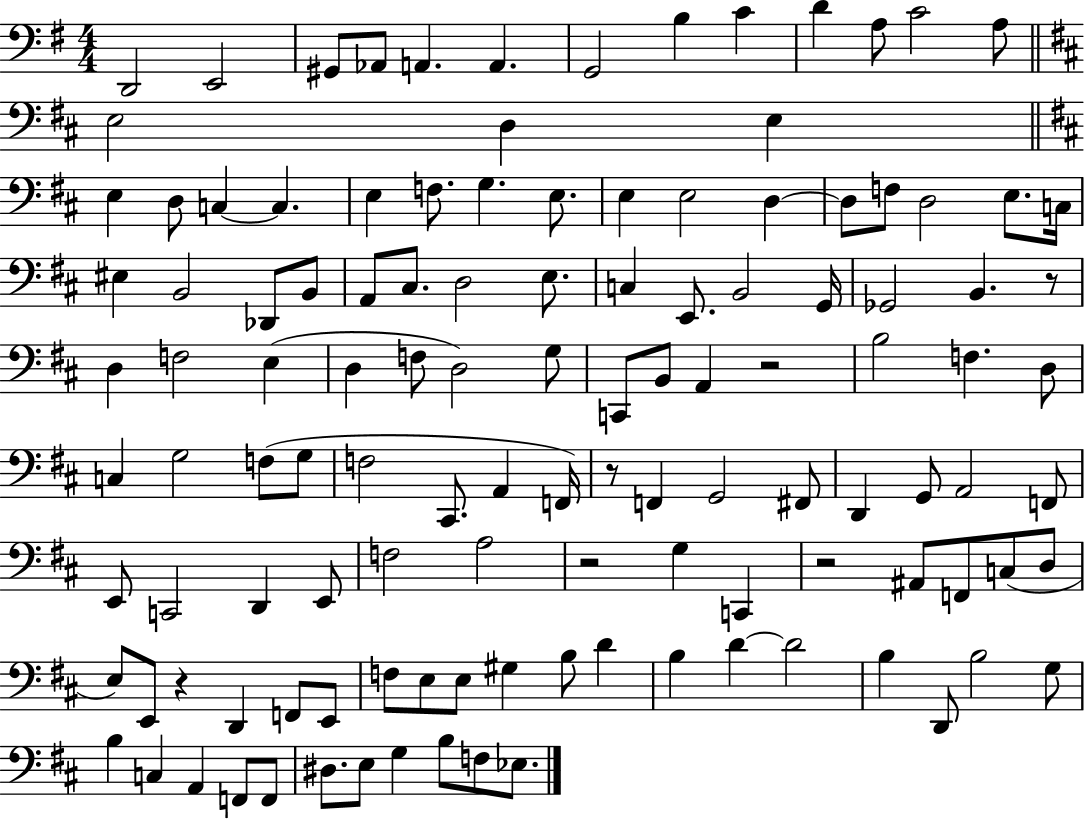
X:1
T:
M:4/4
L:1/8
K:G clef=bass
D,,4 E,,4 | ^G,, _A,, =A,,3 =A,,3 | G,,4 B,2 C2 | D2 A, C4 A, ||
K:Bm clef=bass
E,4 D,2 E,2 ||
K:D clef=bass
E,2 D, =C,2- =C,3 | E,2 =F,3/2 G,3 E,3/2 | E,2 E,4 D,2- | D, =F, D,4 E,3/2 =C,/2 |
^E,2 B,,4 _D,, B,, | A,, C,3/2 D,4 E,3/2 | =C,2 E,,3/2 B,,4 G,,/2 | _G,,4 B,,3 z |
D,2 =F,4 (E,2 | D,2 =F, D,4) G, | =C,, B,, A,,2 z4 | B,4 =F,3 D, |
=C,2 G,4 (=F, G, | =F,4 C,,3/2 A,,2 =F,,/2) | z =F,,2 G,,4 ^F,, | D,,2 G,, A,,4 =F,, |
E,, =C,,4 D,,2 E,, | =F,4 A,4 | z4 G,2 =C,,2 | z4 ^A,, =F,, (=C, D, |
E,) E,, z2 D,,2 =F,, E,, | =F, E, E, ^G,2 B, D2 | B,2 D2- D4 | B,2 D,, B,4 G, |
B,2 =C,2 A,,2 =F,, =F,, | ^D,3/2 E, G,2 B, =F, _E,3/2 |]